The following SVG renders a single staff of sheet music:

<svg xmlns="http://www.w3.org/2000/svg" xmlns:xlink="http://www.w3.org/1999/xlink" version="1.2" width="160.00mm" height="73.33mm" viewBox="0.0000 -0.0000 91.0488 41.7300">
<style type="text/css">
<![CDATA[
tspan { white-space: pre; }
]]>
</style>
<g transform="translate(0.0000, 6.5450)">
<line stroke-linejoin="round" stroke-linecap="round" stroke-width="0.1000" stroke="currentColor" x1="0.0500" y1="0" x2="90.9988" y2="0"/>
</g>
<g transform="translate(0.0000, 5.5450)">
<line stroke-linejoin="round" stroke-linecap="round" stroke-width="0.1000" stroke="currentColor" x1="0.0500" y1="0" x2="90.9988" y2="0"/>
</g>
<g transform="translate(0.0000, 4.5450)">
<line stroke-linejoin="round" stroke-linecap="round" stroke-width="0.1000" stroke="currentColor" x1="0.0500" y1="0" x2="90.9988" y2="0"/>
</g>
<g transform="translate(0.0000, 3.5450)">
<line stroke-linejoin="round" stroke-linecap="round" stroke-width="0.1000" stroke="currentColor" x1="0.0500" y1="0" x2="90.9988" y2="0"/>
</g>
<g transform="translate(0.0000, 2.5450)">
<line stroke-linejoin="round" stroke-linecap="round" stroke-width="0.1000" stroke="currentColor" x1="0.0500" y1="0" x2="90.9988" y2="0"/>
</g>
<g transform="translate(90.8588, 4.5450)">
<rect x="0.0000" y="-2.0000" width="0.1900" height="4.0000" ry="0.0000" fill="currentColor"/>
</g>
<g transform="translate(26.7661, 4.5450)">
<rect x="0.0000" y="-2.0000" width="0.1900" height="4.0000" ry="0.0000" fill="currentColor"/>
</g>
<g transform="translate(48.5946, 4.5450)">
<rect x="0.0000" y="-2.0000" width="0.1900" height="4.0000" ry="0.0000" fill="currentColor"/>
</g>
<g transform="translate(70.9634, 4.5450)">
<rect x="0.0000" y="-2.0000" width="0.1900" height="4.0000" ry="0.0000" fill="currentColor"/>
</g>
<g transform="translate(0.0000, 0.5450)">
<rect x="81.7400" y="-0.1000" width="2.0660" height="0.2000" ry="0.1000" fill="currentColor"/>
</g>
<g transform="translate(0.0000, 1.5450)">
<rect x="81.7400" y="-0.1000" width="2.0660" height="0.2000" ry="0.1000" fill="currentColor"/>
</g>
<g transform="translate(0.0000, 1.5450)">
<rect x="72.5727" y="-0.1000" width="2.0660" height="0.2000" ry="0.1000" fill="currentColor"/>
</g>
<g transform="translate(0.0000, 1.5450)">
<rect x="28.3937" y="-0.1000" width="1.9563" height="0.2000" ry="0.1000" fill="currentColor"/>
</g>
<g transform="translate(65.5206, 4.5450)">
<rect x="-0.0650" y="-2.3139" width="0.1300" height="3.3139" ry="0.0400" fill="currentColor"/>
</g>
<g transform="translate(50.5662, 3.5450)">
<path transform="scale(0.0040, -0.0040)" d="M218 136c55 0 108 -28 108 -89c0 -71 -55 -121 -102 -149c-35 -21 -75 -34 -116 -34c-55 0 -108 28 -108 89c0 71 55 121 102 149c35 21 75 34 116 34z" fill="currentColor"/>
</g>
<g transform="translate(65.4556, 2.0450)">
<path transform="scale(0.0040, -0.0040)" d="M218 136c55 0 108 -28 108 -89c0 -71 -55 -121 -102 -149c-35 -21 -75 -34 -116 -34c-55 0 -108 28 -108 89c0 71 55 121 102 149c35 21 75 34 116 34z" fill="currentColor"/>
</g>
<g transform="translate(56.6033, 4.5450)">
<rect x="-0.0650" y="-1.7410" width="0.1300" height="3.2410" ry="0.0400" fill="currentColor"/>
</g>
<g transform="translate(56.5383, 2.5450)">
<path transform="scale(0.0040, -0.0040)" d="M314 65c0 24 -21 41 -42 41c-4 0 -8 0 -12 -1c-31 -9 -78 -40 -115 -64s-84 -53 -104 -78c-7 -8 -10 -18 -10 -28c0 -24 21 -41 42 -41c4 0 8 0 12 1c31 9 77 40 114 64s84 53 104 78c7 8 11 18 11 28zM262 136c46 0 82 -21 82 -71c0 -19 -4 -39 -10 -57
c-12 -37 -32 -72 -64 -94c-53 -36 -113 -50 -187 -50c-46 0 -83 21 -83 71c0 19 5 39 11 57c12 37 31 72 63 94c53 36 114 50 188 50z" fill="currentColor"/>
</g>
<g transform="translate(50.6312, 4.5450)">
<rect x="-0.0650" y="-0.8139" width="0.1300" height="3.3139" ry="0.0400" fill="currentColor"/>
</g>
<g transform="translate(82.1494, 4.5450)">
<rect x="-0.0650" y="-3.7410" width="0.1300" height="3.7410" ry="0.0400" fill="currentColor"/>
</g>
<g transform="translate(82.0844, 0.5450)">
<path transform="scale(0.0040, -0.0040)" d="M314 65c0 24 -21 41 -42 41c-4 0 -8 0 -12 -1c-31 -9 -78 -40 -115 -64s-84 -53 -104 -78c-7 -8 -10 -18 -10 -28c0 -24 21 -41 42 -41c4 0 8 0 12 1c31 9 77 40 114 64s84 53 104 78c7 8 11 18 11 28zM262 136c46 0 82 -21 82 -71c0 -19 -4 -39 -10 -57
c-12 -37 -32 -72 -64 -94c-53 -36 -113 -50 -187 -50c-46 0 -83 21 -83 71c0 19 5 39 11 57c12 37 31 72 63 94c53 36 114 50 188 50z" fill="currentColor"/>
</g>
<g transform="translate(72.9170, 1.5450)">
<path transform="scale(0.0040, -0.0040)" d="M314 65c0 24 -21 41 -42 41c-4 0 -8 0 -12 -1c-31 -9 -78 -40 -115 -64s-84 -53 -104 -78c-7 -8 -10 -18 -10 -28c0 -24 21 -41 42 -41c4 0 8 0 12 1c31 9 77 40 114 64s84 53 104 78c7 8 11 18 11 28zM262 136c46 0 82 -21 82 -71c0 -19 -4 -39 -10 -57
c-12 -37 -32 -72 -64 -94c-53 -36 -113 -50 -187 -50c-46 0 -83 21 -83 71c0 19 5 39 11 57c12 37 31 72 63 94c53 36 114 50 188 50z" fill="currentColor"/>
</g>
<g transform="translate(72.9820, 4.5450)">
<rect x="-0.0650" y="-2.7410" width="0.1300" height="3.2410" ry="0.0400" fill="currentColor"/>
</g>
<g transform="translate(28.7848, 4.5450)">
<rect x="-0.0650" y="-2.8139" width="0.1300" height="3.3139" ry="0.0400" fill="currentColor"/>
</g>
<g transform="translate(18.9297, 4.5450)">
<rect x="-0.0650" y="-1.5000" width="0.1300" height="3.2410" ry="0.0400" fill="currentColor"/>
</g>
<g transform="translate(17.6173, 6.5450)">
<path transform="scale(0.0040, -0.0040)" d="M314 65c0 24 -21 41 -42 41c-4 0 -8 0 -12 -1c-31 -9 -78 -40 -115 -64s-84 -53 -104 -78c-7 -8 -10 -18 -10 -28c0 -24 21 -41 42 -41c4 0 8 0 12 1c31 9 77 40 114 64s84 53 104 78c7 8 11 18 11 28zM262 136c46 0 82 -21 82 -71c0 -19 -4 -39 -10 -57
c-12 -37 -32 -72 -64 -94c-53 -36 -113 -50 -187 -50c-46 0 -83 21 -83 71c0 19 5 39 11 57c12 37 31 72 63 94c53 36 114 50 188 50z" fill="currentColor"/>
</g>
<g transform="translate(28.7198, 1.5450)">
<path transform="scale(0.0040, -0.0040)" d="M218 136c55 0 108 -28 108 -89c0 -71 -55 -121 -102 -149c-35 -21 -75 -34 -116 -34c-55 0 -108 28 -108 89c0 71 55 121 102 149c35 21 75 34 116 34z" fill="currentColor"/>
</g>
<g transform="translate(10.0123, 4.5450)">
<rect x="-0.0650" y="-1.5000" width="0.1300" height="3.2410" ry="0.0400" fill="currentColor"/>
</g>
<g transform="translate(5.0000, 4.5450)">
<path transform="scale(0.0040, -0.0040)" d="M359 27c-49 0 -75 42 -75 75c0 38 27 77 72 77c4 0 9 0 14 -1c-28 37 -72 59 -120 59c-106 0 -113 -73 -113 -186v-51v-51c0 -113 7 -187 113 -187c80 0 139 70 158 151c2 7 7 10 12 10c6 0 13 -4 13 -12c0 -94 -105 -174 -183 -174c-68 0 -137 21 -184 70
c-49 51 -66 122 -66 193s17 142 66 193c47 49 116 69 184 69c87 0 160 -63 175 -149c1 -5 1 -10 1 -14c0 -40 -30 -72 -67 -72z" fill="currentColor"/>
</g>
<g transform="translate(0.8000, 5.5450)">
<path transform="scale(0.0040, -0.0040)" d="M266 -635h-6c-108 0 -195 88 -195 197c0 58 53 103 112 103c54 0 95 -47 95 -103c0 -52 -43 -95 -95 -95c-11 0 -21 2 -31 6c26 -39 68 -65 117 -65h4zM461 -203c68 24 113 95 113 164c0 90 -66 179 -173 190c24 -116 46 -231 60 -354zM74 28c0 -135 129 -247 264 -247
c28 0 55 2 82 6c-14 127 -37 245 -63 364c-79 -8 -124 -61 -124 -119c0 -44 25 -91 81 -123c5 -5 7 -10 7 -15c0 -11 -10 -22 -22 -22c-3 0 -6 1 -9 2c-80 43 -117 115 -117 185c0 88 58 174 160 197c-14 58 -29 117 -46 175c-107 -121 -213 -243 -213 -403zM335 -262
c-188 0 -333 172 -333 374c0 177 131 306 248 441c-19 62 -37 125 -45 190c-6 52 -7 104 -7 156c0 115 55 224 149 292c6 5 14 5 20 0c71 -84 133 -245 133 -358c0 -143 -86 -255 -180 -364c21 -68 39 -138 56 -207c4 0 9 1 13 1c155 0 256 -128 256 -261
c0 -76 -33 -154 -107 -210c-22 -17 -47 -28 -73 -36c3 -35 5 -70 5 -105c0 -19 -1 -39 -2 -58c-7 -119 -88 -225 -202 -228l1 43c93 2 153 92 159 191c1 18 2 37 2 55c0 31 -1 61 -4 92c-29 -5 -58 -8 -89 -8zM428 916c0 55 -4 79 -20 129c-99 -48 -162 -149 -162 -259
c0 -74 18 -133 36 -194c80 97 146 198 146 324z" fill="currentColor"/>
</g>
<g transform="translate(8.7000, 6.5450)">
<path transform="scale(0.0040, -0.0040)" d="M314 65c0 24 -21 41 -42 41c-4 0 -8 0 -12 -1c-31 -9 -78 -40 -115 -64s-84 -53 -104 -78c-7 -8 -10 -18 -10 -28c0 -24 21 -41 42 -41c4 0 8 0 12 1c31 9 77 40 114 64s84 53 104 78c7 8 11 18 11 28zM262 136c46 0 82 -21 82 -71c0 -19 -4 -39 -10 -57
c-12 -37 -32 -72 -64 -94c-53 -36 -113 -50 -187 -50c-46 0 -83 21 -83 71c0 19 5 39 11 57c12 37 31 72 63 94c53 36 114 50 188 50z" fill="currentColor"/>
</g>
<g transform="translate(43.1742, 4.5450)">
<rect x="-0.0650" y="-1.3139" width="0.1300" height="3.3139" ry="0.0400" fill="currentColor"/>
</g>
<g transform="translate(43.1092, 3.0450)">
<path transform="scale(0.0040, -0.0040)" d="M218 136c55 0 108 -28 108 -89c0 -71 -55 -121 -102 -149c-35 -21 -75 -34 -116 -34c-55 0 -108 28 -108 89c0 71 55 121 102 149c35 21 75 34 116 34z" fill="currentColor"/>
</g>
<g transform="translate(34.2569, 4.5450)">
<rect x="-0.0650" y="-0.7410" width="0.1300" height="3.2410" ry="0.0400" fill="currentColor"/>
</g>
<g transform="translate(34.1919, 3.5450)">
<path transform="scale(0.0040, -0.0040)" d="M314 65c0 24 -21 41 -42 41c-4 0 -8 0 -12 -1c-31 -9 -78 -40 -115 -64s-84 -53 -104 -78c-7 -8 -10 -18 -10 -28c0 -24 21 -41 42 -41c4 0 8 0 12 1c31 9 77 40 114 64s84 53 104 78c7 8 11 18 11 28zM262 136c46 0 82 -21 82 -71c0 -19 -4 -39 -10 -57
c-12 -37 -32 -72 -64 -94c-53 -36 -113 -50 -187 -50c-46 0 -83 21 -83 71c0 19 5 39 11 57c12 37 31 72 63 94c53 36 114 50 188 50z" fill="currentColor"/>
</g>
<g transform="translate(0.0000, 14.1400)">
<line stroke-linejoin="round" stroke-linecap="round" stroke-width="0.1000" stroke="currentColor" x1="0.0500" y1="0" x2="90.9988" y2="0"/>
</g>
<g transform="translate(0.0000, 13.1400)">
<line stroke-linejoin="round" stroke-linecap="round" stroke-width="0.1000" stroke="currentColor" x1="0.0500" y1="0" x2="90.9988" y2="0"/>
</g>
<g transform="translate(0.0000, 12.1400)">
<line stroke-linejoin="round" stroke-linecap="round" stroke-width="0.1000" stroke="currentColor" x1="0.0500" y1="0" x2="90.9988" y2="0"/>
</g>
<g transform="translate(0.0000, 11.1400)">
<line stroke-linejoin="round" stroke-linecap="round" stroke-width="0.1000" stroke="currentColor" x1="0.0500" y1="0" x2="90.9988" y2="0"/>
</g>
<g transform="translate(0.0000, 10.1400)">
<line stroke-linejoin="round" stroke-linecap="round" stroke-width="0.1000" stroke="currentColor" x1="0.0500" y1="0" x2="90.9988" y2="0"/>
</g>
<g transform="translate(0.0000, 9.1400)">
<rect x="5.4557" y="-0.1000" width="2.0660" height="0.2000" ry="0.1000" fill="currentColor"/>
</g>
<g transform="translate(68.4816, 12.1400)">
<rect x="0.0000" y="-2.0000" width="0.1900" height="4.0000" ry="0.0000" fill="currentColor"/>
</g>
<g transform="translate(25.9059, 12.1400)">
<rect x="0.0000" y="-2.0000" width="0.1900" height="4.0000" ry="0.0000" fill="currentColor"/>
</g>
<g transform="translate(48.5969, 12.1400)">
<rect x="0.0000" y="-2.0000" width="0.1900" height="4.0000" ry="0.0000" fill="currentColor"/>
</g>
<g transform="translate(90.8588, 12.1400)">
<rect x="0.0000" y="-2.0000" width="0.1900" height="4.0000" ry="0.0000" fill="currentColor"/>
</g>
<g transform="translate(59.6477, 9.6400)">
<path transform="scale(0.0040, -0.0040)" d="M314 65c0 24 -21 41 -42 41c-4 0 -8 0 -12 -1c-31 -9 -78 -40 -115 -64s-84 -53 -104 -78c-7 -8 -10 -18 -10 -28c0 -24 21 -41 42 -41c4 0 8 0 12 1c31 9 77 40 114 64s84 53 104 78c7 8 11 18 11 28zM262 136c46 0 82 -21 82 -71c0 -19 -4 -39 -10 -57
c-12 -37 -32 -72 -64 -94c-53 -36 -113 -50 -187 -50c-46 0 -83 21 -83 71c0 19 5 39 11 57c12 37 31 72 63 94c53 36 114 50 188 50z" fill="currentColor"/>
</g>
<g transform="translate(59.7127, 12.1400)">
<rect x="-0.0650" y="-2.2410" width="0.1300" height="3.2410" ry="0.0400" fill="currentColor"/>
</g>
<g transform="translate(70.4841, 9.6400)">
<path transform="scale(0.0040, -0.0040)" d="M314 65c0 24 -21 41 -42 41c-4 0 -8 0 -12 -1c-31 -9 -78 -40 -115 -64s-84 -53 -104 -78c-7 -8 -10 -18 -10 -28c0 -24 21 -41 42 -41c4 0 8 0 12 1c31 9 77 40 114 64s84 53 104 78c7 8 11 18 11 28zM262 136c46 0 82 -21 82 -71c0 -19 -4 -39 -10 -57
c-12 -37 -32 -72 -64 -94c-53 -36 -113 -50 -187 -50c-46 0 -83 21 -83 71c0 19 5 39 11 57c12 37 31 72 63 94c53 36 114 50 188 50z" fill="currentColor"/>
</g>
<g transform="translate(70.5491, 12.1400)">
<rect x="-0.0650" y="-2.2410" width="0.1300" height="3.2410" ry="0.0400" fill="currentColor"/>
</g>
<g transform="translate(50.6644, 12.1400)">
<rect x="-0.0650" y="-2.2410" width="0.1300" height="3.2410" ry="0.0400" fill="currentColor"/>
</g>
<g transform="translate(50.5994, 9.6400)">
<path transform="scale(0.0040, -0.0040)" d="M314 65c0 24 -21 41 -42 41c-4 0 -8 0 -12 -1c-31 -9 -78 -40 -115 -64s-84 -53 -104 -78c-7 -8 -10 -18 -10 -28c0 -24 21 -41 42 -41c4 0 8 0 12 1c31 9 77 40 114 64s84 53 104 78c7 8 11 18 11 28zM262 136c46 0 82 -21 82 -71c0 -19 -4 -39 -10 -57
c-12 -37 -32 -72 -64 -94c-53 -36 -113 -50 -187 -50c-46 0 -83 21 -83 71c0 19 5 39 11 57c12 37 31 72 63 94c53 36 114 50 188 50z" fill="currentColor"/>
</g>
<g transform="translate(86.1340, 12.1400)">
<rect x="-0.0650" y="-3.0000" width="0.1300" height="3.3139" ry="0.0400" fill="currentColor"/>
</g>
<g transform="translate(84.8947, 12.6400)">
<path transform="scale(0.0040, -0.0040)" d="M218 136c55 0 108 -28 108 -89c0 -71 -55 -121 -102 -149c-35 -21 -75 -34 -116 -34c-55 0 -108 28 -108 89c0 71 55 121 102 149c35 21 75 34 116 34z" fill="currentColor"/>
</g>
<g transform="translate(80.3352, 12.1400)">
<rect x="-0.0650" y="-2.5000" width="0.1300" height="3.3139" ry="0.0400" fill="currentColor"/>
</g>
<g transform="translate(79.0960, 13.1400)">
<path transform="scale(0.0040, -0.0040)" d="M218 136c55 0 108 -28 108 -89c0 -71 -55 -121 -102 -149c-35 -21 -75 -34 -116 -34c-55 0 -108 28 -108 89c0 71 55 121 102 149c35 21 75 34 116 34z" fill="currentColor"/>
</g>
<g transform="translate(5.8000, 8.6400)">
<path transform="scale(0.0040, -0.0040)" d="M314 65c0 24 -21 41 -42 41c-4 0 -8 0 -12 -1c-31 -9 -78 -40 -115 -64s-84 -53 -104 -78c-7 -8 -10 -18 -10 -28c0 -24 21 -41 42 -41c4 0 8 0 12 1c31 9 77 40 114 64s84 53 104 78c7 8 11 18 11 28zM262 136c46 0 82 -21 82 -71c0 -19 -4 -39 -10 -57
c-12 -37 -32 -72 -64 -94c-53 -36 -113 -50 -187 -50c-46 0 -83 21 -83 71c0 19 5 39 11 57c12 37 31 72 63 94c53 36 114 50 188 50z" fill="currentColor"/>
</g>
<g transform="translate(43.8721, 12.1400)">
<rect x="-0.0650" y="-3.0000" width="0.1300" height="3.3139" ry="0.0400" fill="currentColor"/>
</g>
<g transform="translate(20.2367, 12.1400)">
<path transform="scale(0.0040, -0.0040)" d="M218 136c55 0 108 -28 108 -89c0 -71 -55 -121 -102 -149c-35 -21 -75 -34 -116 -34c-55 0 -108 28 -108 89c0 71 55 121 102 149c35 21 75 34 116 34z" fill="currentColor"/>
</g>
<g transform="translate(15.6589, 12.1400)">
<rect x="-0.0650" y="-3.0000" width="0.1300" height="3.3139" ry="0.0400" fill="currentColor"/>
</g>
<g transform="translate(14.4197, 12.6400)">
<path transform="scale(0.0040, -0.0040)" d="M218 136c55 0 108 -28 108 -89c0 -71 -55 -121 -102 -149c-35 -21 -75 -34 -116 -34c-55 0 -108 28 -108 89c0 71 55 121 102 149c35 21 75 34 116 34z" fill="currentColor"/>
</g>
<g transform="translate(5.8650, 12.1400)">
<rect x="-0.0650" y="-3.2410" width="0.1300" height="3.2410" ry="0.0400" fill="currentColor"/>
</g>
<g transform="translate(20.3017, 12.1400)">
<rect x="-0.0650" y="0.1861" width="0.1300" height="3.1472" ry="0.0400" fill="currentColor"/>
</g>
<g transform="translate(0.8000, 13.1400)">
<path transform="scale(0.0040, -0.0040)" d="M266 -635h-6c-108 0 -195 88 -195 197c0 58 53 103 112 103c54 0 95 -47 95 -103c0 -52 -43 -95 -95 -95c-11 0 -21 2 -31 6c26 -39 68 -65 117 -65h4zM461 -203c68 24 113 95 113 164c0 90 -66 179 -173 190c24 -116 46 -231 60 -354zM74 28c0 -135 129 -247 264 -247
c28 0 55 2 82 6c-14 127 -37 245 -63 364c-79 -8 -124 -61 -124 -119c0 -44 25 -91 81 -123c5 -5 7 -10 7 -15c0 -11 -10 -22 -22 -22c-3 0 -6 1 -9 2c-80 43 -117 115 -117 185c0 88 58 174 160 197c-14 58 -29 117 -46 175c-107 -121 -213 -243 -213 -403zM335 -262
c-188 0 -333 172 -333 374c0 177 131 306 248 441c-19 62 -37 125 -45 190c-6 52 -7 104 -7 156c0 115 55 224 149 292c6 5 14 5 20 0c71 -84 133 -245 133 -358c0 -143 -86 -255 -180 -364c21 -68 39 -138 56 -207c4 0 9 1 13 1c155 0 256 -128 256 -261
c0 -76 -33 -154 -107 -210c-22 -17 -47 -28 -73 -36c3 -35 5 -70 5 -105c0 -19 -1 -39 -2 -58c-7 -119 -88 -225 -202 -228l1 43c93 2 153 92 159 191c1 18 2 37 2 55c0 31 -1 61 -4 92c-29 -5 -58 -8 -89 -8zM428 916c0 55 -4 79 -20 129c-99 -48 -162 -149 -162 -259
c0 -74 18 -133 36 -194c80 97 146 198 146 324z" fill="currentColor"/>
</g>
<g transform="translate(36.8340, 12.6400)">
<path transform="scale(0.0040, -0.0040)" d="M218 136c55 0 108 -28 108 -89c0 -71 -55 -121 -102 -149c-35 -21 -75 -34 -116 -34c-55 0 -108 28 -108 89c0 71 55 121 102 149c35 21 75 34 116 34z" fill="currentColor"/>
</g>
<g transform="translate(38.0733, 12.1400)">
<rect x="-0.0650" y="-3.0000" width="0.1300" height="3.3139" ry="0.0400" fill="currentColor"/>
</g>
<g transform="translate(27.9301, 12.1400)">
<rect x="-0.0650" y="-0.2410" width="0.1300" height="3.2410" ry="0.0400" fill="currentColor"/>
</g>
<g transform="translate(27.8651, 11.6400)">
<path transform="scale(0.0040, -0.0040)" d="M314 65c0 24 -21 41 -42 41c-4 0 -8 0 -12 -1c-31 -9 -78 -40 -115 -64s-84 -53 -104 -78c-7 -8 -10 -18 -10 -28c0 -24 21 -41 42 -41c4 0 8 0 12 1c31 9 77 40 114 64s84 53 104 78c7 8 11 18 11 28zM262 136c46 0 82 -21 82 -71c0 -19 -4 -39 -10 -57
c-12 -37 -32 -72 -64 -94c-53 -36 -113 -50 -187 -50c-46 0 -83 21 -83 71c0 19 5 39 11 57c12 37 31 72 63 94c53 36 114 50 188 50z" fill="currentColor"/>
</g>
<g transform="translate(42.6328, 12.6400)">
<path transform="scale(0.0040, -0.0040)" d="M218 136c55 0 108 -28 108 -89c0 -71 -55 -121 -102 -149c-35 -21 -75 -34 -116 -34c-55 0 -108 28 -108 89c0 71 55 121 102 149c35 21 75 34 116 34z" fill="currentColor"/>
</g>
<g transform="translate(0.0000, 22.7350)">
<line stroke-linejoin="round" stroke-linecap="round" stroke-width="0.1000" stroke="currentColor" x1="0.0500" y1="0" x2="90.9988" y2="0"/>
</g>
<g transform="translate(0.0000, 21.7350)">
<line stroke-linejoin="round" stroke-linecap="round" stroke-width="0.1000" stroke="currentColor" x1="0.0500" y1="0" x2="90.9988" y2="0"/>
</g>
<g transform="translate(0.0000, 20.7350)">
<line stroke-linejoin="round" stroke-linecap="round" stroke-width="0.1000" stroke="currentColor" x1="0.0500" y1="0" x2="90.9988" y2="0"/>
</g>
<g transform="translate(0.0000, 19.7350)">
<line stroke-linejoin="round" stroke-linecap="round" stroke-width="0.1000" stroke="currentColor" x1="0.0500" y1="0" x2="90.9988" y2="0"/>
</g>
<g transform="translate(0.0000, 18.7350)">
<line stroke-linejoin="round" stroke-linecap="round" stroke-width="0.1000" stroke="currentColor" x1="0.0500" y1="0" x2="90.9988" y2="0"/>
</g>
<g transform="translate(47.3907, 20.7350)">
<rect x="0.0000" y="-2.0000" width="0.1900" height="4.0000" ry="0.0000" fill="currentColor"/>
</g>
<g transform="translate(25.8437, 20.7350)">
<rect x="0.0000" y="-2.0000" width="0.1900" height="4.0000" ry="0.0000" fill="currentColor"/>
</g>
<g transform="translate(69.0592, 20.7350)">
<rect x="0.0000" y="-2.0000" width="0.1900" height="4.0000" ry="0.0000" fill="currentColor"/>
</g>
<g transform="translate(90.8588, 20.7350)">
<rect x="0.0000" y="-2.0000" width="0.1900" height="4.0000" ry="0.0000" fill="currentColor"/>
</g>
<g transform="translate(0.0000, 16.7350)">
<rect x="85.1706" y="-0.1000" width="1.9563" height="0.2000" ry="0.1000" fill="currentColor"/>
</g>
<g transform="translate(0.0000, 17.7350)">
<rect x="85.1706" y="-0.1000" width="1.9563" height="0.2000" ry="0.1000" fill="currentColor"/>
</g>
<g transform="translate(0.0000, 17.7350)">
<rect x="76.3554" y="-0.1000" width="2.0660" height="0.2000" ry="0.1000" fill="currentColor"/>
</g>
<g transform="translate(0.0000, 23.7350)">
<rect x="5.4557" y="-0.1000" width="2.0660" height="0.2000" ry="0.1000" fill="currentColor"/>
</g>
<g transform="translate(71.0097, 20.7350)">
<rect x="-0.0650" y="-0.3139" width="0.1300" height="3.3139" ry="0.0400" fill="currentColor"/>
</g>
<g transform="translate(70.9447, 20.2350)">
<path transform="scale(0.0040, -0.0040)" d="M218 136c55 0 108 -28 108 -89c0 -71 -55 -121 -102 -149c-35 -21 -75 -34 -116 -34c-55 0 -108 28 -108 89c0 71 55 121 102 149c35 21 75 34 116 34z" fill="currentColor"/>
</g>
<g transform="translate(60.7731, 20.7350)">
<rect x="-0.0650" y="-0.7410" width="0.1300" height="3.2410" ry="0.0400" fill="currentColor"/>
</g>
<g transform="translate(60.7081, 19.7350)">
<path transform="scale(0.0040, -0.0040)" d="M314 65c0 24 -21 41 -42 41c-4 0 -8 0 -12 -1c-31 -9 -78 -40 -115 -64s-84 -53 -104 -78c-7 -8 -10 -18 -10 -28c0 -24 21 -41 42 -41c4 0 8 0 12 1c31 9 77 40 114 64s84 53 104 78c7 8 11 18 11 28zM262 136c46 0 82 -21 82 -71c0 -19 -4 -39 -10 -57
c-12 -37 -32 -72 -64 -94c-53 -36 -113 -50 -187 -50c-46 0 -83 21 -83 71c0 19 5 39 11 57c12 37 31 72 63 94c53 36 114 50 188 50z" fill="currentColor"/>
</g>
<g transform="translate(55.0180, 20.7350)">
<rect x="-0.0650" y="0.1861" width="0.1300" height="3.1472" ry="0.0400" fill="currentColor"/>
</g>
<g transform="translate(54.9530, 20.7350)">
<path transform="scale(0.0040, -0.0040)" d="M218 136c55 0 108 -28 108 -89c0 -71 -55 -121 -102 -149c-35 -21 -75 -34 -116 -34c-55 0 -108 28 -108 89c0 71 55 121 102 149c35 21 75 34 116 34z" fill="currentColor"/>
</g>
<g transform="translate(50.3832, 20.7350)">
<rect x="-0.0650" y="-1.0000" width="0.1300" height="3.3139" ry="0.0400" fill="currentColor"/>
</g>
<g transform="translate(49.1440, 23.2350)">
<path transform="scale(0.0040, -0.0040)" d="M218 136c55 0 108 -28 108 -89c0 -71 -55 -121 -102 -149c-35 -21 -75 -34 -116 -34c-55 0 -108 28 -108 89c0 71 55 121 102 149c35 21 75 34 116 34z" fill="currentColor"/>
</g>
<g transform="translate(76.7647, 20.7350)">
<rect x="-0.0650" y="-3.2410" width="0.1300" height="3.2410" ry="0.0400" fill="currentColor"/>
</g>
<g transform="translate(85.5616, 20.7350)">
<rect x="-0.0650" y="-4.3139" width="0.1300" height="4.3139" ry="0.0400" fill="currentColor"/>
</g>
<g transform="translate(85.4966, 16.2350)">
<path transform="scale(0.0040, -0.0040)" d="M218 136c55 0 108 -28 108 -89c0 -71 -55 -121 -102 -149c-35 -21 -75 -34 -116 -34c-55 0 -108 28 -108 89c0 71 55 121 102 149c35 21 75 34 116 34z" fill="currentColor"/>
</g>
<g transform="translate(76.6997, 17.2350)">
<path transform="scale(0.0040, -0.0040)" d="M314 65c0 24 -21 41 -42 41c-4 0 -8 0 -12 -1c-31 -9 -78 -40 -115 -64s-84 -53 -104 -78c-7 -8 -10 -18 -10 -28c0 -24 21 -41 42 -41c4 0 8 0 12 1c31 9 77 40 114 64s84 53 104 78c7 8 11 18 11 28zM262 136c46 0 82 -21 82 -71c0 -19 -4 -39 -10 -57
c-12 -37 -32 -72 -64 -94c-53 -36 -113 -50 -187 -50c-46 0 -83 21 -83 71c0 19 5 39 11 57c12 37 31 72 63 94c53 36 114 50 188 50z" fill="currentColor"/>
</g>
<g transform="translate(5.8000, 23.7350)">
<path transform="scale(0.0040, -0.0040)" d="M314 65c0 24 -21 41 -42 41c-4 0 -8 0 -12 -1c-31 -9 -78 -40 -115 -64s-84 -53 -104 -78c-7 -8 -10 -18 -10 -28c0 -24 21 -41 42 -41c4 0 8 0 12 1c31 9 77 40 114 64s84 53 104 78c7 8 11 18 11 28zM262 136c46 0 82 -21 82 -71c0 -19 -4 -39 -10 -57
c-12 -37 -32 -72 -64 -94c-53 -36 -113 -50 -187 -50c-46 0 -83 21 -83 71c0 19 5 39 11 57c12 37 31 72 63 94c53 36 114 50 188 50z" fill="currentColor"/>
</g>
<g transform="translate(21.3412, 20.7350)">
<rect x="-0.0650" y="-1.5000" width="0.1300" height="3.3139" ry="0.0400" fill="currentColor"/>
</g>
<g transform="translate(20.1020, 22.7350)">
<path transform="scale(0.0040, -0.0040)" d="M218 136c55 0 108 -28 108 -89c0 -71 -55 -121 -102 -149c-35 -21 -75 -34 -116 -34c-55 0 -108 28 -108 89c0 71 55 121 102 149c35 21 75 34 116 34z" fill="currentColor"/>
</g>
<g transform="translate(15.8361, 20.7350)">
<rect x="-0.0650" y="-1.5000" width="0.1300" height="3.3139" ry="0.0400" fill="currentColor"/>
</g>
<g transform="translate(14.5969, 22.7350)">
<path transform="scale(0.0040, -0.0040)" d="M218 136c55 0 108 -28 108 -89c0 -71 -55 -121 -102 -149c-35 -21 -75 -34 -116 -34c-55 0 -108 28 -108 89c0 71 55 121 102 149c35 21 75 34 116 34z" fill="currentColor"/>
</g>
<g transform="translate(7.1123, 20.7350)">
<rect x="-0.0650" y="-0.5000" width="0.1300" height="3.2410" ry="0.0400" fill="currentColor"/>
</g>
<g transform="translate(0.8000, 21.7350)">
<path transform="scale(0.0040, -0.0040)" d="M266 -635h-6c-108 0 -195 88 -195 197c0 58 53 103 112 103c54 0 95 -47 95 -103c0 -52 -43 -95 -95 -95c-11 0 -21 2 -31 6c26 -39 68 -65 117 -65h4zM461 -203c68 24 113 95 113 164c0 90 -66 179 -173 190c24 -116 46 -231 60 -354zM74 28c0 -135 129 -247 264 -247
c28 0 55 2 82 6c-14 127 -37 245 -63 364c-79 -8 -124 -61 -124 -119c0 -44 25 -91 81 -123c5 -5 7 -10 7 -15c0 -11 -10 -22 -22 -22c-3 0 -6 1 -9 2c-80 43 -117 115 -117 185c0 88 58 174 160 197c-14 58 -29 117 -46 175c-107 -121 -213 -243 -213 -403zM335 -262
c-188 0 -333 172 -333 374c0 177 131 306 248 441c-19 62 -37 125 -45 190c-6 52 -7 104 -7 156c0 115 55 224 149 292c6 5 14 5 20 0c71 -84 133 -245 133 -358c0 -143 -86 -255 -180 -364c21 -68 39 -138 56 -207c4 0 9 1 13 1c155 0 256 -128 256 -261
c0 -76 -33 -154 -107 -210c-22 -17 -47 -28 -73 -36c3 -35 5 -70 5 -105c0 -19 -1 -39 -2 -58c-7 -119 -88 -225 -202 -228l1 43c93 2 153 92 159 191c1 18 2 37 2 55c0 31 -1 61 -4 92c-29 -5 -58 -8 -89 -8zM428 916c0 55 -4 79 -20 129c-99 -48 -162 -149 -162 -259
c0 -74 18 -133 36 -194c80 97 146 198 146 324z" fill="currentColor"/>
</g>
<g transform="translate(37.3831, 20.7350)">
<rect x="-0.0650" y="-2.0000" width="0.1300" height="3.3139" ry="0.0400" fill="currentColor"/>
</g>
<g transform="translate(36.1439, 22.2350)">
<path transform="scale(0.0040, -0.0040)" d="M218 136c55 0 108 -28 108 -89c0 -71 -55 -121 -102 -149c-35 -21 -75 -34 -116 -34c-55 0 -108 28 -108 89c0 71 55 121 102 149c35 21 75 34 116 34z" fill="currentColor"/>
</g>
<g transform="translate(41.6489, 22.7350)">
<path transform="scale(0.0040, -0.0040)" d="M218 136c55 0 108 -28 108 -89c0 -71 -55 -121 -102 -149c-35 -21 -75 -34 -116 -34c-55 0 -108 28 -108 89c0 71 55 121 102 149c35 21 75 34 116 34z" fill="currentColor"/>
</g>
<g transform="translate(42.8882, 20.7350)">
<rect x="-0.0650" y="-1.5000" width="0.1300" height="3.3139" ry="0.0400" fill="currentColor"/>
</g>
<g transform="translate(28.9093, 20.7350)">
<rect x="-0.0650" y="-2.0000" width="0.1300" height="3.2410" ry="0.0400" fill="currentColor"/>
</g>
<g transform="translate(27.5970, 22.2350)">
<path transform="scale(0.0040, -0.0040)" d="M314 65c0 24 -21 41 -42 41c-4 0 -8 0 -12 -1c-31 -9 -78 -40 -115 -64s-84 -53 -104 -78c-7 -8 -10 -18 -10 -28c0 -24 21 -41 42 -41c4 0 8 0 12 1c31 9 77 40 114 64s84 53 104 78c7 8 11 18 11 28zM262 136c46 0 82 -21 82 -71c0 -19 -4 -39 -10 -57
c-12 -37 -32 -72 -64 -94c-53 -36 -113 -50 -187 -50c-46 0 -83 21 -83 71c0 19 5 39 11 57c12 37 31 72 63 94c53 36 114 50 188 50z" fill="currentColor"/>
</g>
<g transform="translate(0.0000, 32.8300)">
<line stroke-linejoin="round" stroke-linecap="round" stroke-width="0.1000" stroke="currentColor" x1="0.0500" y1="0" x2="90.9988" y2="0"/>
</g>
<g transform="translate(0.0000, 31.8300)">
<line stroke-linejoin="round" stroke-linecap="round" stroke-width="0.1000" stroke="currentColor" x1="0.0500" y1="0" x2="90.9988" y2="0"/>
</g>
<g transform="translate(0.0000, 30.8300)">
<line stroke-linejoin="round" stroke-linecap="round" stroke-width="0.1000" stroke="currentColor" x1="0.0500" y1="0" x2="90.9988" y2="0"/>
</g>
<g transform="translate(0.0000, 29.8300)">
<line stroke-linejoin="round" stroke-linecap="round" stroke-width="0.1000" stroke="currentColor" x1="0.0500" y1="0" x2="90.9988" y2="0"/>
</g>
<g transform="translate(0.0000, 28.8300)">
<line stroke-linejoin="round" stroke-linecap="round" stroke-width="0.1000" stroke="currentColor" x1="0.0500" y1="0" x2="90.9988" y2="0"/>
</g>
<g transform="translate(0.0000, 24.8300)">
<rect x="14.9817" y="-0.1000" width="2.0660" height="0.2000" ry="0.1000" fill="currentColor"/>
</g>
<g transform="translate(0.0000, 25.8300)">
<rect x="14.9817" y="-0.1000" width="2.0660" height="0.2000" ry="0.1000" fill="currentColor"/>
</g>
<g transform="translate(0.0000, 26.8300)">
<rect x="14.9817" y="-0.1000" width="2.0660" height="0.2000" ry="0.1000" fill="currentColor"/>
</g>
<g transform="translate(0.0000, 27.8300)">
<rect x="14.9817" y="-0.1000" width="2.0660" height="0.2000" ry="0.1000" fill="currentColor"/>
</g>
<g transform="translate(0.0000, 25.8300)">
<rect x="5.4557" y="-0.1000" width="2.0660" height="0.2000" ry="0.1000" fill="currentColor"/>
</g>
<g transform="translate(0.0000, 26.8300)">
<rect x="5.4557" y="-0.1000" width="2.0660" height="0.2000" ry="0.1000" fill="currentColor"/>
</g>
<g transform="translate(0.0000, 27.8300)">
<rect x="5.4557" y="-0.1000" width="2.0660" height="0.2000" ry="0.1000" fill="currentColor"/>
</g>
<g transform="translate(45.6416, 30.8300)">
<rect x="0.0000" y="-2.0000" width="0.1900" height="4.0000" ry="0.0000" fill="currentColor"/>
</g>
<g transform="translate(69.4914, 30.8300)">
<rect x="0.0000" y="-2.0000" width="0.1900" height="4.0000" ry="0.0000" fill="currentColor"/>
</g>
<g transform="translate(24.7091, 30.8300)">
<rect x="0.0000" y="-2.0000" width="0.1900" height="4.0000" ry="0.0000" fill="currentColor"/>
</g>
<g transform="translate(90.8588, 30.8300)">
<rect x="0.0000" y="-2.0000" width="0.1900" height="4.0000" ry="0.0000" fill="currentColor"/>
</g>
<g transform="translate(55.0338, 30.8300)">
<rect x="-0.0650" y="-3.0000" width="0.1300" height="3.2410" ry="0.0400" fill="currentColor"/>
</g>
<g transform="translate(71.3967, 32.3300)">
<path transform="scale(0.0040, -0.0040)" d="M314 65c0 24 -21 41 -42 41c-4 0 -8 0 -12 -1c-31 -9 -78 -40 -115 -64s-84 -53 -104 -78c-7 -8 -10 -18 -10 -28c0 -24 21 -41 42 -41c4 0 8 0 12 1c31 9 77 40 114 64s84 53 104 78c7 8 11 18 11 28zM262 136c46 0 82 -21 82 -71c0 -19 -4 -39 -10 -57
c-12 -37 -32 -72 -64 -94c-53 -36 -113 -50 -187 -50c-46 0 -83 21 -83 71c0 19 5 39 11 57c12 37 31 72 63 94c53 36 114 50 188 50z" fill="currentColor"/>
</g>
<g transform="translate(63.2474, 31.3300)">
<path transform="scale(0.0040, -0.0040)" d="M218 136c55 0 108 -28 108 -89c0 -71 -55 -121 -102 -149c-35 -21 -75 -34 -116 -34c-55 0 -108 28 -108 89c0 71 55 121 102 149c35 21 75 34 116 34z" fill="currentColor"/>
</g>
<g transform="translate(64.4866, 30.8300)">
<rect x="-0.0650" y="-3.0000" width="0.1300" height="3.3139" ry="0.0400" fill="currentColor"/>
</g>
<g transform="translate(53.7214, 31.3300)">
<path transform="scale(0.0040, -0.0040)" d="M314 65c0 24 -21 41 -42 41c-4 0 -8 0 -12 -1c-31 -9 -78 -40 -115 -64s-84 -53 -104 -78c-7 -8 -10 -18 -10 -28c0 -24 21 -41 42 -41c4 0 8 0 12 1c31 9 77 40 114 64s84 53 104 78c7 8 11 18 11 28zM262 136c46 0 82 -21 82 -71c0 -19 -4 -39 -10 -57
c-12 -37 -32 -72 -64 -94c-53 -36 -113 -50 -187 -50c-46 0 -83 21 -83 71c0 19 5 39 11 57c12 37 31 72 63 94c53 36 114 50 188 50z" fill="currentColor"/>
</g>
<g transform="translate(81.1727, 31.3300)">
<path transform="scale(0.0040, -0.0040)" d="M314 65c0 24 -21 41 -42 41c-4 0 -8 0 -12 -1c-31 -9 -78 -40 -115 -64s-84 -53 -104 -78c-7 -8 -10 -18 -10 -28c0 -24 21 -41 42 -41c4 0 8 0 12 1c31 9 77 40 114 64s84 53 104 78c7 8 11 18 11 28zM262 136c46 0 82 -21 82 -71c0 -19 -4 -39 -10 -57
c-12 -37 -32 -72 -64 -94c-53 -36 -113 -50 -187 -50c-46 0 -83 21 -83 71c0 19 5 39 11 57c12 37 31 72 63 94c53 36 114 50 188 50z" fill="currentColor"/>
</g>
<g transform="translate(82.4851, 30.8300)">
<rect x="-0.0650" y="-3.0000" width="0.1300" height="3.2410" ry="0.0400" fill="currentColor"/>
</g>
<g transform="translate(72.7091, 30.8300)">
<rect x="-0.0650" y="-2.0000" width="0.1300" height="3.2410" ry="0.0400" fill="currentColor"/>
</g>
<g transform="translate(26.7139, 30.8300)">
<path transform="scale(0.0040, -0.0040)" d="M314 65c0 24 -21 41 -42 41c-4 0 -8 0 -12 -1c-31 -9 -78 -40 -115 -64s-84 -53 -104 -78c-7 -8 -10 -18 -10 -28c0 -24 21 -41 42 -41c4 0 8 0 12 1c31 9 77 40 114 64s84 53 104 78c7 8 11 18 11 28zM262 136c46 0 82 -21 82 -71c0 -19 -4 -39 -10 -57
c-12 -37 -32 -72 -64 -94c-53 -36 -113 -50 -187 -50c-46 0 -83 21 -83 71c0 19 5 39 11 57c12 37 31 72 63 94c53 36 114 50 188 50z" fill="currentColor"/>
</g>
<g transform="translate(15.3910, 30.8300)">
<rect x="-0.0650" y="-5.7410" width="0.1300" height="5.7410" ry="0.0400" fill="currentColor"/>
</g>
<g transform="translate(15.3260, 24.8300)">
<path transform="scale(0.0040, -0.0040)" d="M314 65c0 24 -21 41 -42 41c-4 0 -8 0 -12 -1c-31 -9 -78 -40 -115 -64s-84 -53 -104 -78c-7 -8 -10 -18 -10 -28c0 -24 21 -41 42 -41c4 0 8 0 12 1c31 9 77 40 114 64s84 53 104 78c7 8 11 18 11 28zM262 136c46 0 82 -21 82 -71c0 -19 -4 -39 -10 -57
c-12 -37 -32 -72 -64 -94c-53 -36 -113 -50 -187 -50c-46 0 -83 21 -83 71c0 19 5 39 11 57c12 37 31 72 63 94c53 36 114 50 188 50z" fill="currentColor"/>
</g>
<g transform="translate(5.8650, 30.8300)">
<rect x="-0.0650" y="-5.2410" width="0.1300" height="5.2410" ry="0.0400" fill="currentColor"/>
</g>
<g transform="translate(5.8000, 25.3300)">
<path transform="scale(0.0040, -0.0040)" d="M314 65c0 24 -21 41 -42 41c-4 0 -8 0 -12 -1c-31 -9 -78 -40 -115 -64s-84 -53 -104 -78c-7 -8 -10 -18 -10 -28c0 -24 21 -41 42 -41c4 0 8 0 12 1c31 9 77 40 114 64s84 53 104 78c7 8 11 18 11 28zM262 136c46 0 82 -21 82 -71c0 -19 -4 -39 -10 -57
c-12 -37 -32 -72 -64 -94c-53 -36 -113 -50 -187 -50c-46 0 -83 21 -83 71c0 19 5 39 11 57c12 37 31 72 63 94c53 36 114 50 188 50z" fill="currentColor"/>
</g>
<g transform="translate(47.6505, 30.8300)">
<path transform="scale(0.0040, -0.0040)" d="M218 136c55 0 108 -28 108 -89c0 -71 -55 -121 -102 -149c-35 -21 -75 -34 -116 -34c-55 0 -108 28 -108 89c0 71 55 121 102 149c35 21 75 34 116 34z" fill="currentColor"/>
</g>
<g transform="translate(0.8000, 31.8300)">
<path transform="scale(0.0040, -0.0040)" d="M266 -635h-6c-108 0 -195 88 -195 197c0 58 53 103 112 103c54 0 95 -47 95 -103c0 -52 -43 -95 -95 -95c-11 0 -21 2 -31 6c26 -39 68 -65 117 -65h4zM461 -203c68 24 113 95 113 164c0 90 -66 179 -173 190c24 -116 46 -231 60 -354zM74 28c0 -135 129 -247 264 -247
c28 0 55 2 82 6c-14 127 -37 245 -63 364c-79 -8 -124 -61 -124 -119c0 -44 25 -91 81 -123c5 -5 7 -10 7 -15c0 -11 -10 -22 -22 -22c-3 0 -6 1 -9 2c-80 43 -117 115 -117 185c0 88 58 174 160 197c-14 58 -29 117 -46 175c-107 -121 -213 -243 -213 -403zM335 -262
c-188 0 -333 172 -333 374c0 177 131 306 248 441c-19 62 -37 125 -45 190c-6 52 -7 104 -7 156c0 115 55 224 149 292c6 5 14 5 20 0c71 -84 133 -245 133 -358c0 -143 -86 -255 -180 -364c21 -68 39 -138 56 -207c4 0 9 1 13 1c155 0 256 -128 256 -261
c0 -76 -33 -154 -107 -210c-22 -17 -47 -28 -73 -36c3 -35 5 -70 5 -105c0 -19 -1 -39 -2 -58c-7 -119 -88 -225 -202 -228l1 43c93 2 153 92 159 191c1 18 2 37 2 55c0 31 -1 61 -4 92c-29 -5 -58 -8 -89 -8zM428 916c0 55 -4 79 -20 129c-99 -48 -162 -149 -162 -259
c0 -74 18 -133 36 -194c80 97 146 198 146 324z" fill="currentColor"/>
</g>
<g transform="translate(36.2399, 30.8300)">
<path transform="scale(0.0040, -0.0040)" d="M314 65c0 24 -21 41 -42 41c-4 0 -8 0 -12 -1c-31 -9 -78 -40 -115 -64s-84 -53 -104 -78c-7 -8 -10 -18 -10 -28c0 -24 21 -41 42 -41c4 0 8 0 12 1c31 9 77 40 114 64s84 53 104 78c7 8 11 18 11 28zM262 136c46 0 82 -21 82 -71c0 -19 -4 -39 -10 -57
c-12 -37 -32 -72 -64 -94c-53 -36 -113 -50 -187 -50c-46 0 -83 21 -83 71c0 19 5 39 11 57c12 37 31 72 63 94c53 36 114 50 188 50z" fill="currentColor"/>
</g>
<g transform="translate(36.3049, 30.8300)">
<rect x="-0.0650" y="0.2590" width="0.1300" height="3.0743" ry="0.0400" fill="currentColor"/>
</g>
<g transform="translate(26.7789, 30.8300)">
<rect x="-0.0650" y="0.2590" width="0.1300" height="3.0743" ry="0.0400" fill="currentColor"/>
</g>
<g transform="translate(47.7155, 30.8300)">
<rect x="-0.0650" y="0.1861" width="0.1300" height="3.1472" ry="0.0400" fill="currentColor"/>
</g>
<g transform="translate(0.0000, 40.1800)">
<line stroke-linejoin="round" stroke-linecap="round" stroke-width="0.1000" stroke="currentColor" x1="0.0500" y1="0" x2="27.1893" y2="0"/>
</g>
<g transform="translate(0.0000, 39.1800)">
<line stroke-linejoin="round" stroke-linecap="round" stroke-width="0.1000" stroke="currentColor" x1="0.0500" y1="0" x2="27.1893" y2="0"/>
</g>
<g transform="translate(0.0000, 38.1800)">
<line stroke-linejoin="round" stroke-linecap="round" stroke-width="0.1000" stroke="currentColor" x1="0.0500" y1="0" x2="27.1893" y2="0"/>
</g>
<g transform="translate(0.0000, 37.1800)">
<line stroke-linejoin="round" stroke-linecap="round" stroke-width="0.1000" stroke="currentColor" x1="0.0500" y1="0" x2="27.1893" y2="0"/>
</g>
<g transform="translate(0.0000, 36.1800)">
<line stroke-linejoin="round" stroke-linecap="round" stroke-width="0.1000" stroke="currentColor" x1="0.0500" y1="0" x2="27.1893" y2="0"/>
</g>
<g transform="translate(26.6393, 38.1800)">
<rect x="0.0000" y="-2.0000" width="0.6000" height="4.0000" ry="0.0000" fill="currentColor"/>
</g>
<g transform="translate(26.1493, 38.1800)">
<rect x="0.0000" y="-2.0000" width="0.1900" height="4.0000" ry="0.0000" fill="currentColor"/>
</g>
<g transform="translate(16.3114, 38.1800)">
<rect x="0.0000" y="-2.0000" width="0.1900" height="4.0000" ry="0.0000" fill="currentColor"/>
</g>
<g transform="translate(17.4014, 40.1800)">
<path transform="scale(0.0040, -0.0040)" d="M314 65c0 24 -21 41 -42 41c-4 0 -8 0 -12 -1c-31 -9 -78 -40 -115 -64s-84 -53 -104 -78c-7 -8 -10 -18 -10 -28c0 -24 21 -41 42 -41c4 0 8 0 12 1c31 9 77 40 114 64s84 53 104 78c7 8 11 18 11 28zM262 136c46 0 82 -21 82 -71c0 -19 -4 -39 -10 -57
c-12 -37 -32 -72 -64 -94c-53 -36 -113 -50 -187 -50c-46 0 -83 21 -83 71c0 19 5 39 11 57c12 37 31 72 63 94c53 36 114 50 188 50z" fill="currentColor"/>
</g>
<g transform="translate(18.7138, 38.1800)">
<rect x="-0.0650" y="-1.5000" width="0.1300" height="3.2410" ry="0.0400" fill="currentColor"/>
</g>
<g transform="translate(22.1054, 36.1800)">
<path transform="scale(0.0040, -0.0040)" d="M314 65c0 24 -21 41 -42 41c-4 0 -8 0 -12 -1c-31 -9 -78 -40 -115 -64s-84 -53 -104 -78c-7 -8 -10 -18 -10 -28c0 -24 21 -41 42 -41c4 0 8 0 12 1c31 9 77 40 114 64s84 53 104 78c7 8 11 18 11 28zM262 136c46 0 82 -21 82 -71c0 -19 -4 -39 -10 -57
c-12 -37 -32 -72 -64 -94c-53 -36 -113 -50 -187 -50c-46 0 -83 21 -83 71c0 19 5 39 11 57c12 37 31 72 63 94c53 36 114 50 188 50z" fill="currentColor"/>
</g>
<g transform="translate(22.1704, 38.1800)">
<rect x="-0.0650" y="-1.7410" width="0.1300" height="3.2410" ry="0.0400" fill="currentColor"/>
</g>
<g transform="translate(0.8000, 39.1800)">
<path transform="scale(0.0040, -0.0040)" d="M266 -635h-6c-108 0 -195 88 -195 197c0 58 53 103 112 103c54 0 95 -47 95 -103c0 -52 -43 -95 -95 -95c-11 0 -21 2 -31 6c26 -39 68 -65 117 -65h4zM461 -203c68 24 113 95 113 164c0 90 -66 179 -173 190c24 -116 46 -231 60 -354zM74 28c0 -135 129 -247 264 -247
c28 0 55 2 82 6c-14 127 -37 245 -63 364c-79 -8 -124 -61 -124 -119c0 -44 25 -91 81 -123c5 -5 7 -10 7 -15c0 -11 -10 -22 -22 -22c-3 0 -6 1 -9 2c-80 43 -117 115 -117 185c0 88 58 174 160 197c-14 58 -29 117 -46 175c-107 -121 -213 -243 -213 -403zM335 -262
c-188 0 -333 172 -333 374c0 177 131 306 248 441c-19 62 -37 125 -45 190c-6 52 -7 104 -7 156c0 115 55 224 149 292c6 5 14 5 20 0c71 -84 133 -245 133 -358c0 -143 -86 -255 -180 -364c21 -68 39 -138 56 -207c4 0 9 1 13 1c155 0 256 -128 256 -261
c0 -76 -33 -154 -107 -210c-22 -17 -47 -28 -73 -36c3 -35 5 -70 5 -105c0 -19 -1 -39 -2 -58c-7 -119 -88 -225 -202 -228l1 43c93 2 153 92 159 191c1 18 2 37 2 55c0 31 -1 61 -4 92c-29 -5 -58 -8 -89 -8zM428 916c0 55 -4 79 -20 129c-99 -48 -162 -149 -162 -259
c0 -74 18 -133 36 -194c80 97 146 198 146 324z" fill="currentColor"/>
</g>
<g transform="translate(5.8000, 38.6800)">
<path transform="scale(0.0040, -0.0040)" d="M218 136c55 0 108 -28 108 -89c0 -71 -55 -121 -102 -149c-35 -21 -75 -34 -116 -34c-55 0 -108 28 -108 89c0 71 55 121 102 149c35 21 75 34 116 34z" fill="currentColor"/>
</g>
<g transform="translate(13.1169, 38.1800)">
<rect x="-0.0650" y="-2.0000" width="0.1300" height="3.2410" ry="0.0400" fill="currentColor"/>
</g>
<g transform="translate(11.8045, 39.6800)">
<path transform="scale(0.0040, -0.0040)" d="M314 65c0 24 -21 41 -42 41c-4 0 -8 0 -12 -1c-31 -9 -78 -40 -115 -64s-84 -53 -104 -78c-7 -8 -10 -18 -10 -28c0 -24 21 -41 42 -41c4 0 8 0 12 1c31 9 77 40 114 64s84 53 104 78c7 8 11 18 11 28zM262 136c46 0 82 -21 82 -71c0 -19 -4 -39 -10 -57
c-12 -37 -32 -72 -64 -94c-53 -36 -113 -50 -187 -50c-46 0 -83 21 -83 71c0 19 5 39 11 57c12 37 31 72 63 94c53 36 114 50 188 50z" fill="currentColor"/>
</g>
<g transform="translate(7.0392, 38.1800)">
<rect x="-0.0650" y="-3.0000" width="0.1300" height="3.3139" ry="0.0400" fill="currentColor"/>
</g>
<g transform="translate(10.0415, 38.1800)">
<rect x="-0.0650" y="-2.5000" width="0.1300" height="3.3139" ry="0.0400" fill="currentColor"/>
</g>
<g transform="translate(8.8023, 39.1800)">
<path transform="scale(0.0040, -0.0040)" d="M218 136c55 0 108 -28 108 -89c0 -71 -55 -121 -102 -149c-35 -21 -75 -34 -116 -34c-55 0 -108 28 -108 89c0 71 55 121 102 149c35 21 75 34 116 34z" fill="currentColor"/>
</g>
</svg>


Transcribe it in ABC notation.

X:1
T:
M:C
L:1/8
K:C
E4 E4 | a2 d4 e2 | d2 f4 g2 | a4 c'4 |
b4 A2 B2 | c4 A2 A2 | g4 g4 | g4 G2 A2 |
C4 E2 E2 | F4 F2 E2 | D2 B2 d4 | c2 b4 d'2 |
f'4 g'4 | B4 B4 | B2 A4 A2 | F4 A4 |
A2 G2 F4 | E4 f4 |]